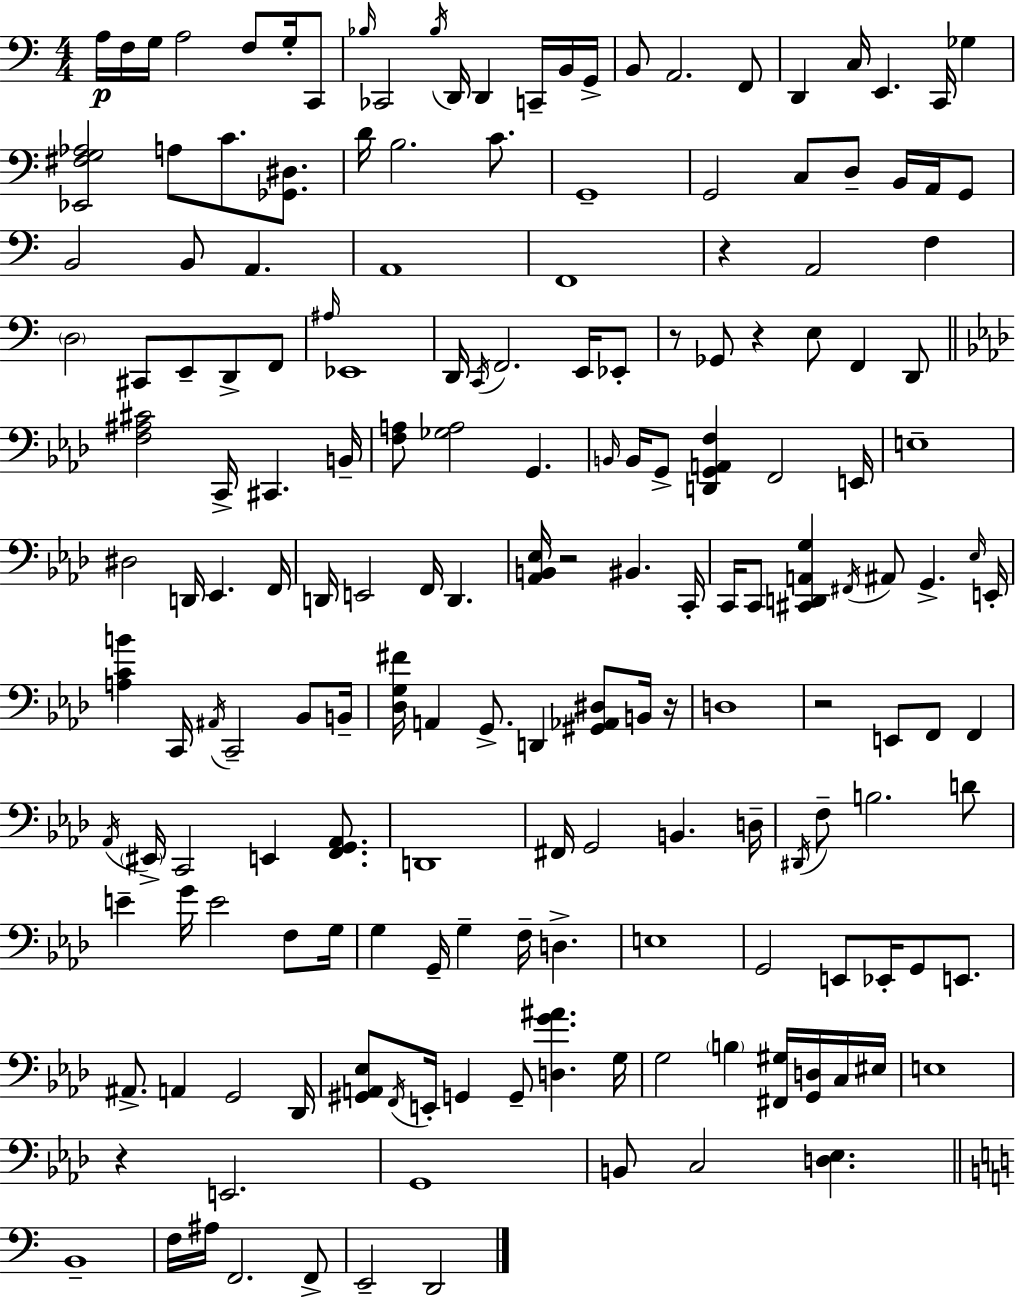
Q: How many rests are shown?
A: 7